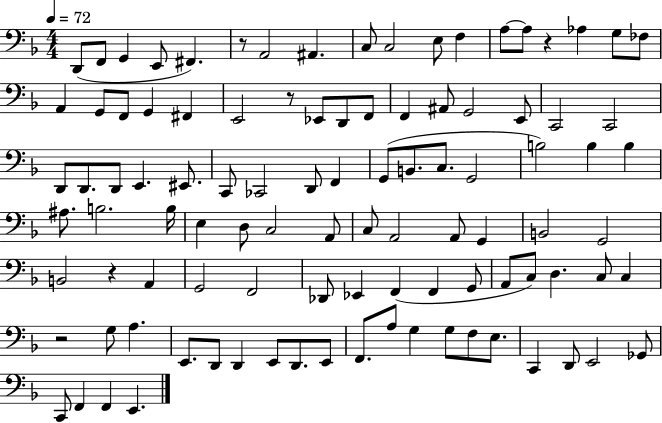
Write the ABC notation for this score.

X:1
T:
M:4/4
L:1/8
Q:1/4=72
K:F clef=bass
(D,, F,, G,,2 E,, ^F,,3) | z A,,4 ^A,,3 | C, C,4 E, F,2 | A,- A, z2 _A,2 G, _F, |
A,,2 G,, F,, G,,2 ^F,,2 | E,,4 z _E,, D,, F,, | F,,2 ^A,, G,,4 E,, | C,,4 C,,4 |
D,, D,,3/2 D,, E,,3 ^E,,3/2 | C,, _C,,4 D,, F,,2 | (G,, =B,,3/2 C,3/2 G,,4 | =B,4) =B,2 =B,2 |
^A,3/2 =B,6 =B,/2 | E,2 D, C,4 A,, | C, A,,4 A,, G,,2 | =B,,4 G,,4 |
=B,,4 z2 A,,2 | G,,4 F,,4 | _D,, _E,,2 (F,,2 F,,2 G,, | A,, C,) D,3 C, C,2 |
z4 G, A,3 | E,,3/2 D,, D,,2 E,, D,,3/2 E,, | F,,3/2 A, G,2 G, F, E,3/2 | C,,2 D,, E,,4 _G,, |
C,, F,,2 F,,2 E,,3 |]